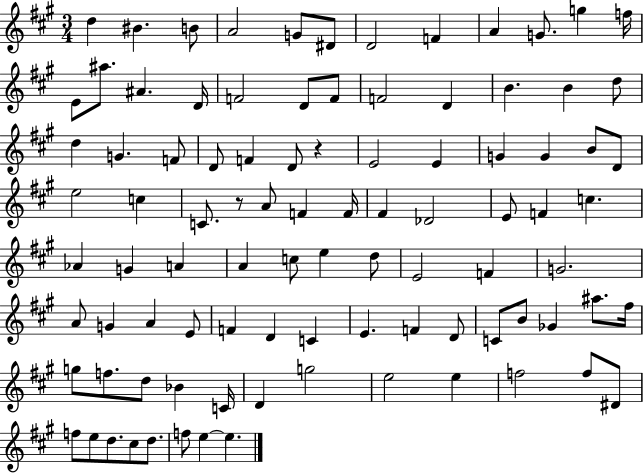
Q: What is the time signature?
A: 3/4